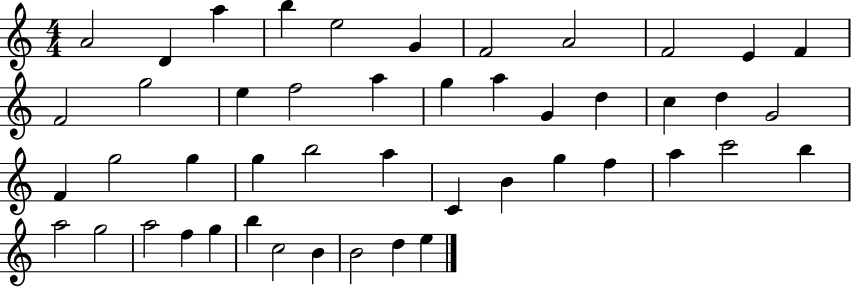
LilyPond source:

{
  \clef treble
  \numericTimeSignature
  \time 4/4
  \key c \major
  a'2 d'4 a''4 | b''4 e''2 g'4 | f'2 a'2 | f'2 e'4 f'4 | \break f'2 g''2 | e''4 f''2 a''4 | g''4 a''4 g'4 d''4 | c''4 d''4 g'2 | \break f'4 g''2 g''4 | g''4 b''2 a''4 | c'4 b'4 g''4 f''4 | a''4 c'''2 b''4 | \break a''2 g''2 | a''2 f''4 g''4 | b''4 c''2 b'4 | b'2 d''4 e''4 | \break \bar "|."
}